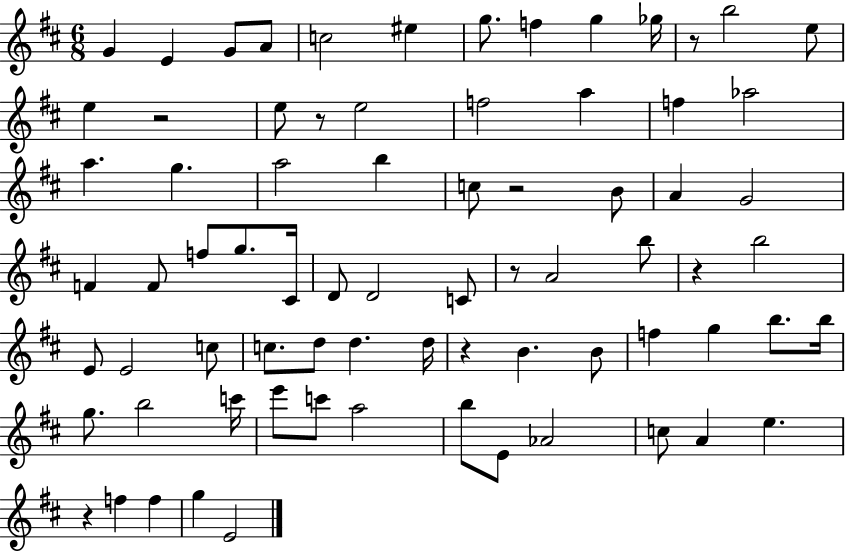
{
  \clef treble
  \numericTimeSignature
  \time 6/8
  \key d \major
  g'4 e'4 g'8 a'8 | c''2 eis''4 | g''8. f''4 g''4 ges''16 | r8 b''2 e''8 | \break e''4 r2 | e''8 r8 e''2 | f''2 a''4 | f''4 aes''2 | \break a''4. g''4. | a''2 b''4 | c''8 r2 b'8 | a'4 g'2 | \break f'4 f'8 f''8 g''8. cis'16 | d'8 d'2 c'8 | r8 a'2 b''8 | r4 b''2 | \break e'8 e'2 c''8 | c''8. d''8 d''4. d''16 | r4 b'4. b'8 | f''4 g''4 b''8. b''16 | \break g''8. b''2 c'''16 | e'''8 c'''8 a''2 | b''8 e'8 aes'2 | c''8 a'4 e''4. | \break r4 f''4 f''4 | g''4 e'2 | \bar "|."
}